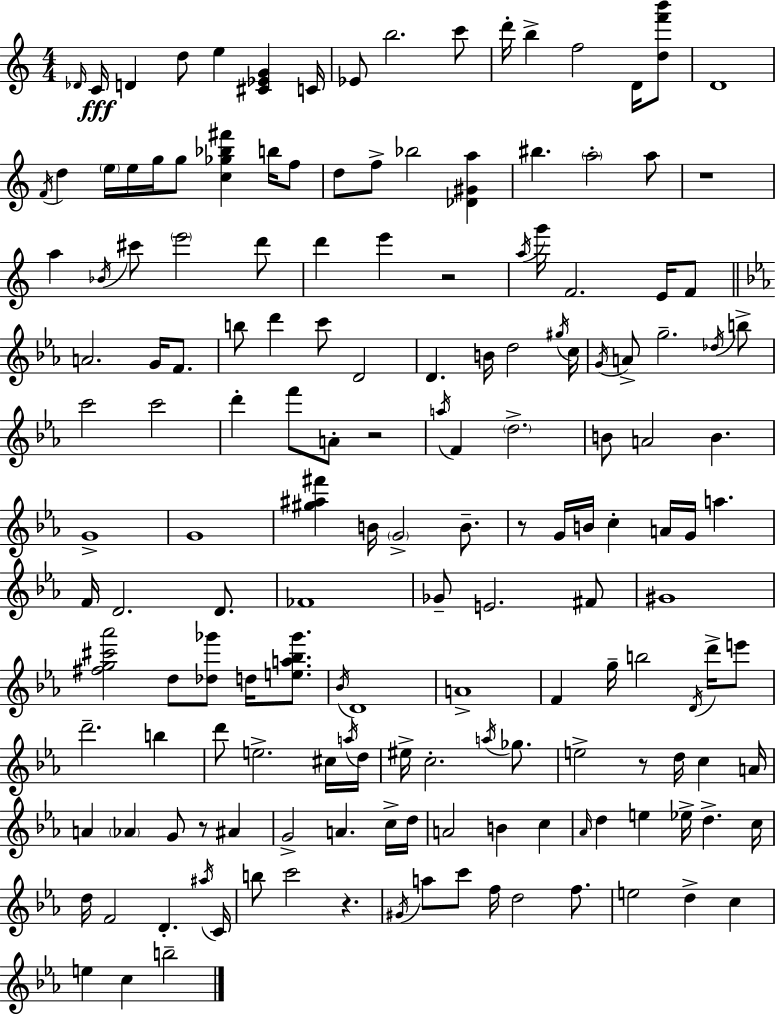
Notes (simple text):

{Db4/s} C4/s D4/q D5/e E5/q [C#4,Eb4,G4]/q C4/s Eb4/e B5/h. C6/e D6/s B5/q F5/h D4/s [D5,F6,B6]/e D4/w {F4/s} D5/q E5/s E5/s G5/s G5/e [C5,Gb5,Bb5,F#6]/q B5/s F5/e D5/e F5/e Bb5/h [Db4,G#4,A5]/q B#5/q. A5/h A5/e R/w A5/q {Bb4/s} C#6/e E6/h D6/e D6/q E6/q R/h {A5/s} G6/s F4/h. E4/s F4/e A4/h. G4/s F4/e. B5/e D6/q C6/e D4/h D4/q. B4/s D5/h {G#5/s} C5/s {G4/s} A4/e G5/h. {Db5/s} B5/e C6/h C6/h D6/q F6/e A4/e R/h {A5/s} F4/q D5/h. B4/e A4/h B4/q. G4/w G4/w [G#5,A#5,F#6]/q B4/s G4/h B4/e. R/e G4/s B4/s C5/q A4/s G4/s A5/q. F4/s D4/h. D4/e. Fb4/w Gb4/e E4/h. F#4/e G#4/w [F#5,G5,C#6,Ab6]/h D5/e [Db5,Gb6]/e D5/s [E5,A5,Bb5,Gb6]/e. {Bb4/s} D4/w A4/w F4/q G5/s B5/h {D4/s} D6/s E6/e D6/h. B5/q D6/e E5/h. C#5/s {A5/s} D5/s E#5/s C5/h. {A5/s} Gb5/e. E5/h R/e D5/s C5/q A4/s A4/q Ab4/q G4/e R/e A#4/q G4/h A4/q. C5/s D5/s A4/h B4/q C5/q {Ab4/s} D5/q E5/q Eb5/s D5/q. C5/s D5/s F4/h D4/q. {A#5/s} C4/s B5/e C6/h R/q. {G#4/s} A5/e C6/e F5/s D5/h F5/e. E5/h D5/q C5/q E5/q C5/q B5/h